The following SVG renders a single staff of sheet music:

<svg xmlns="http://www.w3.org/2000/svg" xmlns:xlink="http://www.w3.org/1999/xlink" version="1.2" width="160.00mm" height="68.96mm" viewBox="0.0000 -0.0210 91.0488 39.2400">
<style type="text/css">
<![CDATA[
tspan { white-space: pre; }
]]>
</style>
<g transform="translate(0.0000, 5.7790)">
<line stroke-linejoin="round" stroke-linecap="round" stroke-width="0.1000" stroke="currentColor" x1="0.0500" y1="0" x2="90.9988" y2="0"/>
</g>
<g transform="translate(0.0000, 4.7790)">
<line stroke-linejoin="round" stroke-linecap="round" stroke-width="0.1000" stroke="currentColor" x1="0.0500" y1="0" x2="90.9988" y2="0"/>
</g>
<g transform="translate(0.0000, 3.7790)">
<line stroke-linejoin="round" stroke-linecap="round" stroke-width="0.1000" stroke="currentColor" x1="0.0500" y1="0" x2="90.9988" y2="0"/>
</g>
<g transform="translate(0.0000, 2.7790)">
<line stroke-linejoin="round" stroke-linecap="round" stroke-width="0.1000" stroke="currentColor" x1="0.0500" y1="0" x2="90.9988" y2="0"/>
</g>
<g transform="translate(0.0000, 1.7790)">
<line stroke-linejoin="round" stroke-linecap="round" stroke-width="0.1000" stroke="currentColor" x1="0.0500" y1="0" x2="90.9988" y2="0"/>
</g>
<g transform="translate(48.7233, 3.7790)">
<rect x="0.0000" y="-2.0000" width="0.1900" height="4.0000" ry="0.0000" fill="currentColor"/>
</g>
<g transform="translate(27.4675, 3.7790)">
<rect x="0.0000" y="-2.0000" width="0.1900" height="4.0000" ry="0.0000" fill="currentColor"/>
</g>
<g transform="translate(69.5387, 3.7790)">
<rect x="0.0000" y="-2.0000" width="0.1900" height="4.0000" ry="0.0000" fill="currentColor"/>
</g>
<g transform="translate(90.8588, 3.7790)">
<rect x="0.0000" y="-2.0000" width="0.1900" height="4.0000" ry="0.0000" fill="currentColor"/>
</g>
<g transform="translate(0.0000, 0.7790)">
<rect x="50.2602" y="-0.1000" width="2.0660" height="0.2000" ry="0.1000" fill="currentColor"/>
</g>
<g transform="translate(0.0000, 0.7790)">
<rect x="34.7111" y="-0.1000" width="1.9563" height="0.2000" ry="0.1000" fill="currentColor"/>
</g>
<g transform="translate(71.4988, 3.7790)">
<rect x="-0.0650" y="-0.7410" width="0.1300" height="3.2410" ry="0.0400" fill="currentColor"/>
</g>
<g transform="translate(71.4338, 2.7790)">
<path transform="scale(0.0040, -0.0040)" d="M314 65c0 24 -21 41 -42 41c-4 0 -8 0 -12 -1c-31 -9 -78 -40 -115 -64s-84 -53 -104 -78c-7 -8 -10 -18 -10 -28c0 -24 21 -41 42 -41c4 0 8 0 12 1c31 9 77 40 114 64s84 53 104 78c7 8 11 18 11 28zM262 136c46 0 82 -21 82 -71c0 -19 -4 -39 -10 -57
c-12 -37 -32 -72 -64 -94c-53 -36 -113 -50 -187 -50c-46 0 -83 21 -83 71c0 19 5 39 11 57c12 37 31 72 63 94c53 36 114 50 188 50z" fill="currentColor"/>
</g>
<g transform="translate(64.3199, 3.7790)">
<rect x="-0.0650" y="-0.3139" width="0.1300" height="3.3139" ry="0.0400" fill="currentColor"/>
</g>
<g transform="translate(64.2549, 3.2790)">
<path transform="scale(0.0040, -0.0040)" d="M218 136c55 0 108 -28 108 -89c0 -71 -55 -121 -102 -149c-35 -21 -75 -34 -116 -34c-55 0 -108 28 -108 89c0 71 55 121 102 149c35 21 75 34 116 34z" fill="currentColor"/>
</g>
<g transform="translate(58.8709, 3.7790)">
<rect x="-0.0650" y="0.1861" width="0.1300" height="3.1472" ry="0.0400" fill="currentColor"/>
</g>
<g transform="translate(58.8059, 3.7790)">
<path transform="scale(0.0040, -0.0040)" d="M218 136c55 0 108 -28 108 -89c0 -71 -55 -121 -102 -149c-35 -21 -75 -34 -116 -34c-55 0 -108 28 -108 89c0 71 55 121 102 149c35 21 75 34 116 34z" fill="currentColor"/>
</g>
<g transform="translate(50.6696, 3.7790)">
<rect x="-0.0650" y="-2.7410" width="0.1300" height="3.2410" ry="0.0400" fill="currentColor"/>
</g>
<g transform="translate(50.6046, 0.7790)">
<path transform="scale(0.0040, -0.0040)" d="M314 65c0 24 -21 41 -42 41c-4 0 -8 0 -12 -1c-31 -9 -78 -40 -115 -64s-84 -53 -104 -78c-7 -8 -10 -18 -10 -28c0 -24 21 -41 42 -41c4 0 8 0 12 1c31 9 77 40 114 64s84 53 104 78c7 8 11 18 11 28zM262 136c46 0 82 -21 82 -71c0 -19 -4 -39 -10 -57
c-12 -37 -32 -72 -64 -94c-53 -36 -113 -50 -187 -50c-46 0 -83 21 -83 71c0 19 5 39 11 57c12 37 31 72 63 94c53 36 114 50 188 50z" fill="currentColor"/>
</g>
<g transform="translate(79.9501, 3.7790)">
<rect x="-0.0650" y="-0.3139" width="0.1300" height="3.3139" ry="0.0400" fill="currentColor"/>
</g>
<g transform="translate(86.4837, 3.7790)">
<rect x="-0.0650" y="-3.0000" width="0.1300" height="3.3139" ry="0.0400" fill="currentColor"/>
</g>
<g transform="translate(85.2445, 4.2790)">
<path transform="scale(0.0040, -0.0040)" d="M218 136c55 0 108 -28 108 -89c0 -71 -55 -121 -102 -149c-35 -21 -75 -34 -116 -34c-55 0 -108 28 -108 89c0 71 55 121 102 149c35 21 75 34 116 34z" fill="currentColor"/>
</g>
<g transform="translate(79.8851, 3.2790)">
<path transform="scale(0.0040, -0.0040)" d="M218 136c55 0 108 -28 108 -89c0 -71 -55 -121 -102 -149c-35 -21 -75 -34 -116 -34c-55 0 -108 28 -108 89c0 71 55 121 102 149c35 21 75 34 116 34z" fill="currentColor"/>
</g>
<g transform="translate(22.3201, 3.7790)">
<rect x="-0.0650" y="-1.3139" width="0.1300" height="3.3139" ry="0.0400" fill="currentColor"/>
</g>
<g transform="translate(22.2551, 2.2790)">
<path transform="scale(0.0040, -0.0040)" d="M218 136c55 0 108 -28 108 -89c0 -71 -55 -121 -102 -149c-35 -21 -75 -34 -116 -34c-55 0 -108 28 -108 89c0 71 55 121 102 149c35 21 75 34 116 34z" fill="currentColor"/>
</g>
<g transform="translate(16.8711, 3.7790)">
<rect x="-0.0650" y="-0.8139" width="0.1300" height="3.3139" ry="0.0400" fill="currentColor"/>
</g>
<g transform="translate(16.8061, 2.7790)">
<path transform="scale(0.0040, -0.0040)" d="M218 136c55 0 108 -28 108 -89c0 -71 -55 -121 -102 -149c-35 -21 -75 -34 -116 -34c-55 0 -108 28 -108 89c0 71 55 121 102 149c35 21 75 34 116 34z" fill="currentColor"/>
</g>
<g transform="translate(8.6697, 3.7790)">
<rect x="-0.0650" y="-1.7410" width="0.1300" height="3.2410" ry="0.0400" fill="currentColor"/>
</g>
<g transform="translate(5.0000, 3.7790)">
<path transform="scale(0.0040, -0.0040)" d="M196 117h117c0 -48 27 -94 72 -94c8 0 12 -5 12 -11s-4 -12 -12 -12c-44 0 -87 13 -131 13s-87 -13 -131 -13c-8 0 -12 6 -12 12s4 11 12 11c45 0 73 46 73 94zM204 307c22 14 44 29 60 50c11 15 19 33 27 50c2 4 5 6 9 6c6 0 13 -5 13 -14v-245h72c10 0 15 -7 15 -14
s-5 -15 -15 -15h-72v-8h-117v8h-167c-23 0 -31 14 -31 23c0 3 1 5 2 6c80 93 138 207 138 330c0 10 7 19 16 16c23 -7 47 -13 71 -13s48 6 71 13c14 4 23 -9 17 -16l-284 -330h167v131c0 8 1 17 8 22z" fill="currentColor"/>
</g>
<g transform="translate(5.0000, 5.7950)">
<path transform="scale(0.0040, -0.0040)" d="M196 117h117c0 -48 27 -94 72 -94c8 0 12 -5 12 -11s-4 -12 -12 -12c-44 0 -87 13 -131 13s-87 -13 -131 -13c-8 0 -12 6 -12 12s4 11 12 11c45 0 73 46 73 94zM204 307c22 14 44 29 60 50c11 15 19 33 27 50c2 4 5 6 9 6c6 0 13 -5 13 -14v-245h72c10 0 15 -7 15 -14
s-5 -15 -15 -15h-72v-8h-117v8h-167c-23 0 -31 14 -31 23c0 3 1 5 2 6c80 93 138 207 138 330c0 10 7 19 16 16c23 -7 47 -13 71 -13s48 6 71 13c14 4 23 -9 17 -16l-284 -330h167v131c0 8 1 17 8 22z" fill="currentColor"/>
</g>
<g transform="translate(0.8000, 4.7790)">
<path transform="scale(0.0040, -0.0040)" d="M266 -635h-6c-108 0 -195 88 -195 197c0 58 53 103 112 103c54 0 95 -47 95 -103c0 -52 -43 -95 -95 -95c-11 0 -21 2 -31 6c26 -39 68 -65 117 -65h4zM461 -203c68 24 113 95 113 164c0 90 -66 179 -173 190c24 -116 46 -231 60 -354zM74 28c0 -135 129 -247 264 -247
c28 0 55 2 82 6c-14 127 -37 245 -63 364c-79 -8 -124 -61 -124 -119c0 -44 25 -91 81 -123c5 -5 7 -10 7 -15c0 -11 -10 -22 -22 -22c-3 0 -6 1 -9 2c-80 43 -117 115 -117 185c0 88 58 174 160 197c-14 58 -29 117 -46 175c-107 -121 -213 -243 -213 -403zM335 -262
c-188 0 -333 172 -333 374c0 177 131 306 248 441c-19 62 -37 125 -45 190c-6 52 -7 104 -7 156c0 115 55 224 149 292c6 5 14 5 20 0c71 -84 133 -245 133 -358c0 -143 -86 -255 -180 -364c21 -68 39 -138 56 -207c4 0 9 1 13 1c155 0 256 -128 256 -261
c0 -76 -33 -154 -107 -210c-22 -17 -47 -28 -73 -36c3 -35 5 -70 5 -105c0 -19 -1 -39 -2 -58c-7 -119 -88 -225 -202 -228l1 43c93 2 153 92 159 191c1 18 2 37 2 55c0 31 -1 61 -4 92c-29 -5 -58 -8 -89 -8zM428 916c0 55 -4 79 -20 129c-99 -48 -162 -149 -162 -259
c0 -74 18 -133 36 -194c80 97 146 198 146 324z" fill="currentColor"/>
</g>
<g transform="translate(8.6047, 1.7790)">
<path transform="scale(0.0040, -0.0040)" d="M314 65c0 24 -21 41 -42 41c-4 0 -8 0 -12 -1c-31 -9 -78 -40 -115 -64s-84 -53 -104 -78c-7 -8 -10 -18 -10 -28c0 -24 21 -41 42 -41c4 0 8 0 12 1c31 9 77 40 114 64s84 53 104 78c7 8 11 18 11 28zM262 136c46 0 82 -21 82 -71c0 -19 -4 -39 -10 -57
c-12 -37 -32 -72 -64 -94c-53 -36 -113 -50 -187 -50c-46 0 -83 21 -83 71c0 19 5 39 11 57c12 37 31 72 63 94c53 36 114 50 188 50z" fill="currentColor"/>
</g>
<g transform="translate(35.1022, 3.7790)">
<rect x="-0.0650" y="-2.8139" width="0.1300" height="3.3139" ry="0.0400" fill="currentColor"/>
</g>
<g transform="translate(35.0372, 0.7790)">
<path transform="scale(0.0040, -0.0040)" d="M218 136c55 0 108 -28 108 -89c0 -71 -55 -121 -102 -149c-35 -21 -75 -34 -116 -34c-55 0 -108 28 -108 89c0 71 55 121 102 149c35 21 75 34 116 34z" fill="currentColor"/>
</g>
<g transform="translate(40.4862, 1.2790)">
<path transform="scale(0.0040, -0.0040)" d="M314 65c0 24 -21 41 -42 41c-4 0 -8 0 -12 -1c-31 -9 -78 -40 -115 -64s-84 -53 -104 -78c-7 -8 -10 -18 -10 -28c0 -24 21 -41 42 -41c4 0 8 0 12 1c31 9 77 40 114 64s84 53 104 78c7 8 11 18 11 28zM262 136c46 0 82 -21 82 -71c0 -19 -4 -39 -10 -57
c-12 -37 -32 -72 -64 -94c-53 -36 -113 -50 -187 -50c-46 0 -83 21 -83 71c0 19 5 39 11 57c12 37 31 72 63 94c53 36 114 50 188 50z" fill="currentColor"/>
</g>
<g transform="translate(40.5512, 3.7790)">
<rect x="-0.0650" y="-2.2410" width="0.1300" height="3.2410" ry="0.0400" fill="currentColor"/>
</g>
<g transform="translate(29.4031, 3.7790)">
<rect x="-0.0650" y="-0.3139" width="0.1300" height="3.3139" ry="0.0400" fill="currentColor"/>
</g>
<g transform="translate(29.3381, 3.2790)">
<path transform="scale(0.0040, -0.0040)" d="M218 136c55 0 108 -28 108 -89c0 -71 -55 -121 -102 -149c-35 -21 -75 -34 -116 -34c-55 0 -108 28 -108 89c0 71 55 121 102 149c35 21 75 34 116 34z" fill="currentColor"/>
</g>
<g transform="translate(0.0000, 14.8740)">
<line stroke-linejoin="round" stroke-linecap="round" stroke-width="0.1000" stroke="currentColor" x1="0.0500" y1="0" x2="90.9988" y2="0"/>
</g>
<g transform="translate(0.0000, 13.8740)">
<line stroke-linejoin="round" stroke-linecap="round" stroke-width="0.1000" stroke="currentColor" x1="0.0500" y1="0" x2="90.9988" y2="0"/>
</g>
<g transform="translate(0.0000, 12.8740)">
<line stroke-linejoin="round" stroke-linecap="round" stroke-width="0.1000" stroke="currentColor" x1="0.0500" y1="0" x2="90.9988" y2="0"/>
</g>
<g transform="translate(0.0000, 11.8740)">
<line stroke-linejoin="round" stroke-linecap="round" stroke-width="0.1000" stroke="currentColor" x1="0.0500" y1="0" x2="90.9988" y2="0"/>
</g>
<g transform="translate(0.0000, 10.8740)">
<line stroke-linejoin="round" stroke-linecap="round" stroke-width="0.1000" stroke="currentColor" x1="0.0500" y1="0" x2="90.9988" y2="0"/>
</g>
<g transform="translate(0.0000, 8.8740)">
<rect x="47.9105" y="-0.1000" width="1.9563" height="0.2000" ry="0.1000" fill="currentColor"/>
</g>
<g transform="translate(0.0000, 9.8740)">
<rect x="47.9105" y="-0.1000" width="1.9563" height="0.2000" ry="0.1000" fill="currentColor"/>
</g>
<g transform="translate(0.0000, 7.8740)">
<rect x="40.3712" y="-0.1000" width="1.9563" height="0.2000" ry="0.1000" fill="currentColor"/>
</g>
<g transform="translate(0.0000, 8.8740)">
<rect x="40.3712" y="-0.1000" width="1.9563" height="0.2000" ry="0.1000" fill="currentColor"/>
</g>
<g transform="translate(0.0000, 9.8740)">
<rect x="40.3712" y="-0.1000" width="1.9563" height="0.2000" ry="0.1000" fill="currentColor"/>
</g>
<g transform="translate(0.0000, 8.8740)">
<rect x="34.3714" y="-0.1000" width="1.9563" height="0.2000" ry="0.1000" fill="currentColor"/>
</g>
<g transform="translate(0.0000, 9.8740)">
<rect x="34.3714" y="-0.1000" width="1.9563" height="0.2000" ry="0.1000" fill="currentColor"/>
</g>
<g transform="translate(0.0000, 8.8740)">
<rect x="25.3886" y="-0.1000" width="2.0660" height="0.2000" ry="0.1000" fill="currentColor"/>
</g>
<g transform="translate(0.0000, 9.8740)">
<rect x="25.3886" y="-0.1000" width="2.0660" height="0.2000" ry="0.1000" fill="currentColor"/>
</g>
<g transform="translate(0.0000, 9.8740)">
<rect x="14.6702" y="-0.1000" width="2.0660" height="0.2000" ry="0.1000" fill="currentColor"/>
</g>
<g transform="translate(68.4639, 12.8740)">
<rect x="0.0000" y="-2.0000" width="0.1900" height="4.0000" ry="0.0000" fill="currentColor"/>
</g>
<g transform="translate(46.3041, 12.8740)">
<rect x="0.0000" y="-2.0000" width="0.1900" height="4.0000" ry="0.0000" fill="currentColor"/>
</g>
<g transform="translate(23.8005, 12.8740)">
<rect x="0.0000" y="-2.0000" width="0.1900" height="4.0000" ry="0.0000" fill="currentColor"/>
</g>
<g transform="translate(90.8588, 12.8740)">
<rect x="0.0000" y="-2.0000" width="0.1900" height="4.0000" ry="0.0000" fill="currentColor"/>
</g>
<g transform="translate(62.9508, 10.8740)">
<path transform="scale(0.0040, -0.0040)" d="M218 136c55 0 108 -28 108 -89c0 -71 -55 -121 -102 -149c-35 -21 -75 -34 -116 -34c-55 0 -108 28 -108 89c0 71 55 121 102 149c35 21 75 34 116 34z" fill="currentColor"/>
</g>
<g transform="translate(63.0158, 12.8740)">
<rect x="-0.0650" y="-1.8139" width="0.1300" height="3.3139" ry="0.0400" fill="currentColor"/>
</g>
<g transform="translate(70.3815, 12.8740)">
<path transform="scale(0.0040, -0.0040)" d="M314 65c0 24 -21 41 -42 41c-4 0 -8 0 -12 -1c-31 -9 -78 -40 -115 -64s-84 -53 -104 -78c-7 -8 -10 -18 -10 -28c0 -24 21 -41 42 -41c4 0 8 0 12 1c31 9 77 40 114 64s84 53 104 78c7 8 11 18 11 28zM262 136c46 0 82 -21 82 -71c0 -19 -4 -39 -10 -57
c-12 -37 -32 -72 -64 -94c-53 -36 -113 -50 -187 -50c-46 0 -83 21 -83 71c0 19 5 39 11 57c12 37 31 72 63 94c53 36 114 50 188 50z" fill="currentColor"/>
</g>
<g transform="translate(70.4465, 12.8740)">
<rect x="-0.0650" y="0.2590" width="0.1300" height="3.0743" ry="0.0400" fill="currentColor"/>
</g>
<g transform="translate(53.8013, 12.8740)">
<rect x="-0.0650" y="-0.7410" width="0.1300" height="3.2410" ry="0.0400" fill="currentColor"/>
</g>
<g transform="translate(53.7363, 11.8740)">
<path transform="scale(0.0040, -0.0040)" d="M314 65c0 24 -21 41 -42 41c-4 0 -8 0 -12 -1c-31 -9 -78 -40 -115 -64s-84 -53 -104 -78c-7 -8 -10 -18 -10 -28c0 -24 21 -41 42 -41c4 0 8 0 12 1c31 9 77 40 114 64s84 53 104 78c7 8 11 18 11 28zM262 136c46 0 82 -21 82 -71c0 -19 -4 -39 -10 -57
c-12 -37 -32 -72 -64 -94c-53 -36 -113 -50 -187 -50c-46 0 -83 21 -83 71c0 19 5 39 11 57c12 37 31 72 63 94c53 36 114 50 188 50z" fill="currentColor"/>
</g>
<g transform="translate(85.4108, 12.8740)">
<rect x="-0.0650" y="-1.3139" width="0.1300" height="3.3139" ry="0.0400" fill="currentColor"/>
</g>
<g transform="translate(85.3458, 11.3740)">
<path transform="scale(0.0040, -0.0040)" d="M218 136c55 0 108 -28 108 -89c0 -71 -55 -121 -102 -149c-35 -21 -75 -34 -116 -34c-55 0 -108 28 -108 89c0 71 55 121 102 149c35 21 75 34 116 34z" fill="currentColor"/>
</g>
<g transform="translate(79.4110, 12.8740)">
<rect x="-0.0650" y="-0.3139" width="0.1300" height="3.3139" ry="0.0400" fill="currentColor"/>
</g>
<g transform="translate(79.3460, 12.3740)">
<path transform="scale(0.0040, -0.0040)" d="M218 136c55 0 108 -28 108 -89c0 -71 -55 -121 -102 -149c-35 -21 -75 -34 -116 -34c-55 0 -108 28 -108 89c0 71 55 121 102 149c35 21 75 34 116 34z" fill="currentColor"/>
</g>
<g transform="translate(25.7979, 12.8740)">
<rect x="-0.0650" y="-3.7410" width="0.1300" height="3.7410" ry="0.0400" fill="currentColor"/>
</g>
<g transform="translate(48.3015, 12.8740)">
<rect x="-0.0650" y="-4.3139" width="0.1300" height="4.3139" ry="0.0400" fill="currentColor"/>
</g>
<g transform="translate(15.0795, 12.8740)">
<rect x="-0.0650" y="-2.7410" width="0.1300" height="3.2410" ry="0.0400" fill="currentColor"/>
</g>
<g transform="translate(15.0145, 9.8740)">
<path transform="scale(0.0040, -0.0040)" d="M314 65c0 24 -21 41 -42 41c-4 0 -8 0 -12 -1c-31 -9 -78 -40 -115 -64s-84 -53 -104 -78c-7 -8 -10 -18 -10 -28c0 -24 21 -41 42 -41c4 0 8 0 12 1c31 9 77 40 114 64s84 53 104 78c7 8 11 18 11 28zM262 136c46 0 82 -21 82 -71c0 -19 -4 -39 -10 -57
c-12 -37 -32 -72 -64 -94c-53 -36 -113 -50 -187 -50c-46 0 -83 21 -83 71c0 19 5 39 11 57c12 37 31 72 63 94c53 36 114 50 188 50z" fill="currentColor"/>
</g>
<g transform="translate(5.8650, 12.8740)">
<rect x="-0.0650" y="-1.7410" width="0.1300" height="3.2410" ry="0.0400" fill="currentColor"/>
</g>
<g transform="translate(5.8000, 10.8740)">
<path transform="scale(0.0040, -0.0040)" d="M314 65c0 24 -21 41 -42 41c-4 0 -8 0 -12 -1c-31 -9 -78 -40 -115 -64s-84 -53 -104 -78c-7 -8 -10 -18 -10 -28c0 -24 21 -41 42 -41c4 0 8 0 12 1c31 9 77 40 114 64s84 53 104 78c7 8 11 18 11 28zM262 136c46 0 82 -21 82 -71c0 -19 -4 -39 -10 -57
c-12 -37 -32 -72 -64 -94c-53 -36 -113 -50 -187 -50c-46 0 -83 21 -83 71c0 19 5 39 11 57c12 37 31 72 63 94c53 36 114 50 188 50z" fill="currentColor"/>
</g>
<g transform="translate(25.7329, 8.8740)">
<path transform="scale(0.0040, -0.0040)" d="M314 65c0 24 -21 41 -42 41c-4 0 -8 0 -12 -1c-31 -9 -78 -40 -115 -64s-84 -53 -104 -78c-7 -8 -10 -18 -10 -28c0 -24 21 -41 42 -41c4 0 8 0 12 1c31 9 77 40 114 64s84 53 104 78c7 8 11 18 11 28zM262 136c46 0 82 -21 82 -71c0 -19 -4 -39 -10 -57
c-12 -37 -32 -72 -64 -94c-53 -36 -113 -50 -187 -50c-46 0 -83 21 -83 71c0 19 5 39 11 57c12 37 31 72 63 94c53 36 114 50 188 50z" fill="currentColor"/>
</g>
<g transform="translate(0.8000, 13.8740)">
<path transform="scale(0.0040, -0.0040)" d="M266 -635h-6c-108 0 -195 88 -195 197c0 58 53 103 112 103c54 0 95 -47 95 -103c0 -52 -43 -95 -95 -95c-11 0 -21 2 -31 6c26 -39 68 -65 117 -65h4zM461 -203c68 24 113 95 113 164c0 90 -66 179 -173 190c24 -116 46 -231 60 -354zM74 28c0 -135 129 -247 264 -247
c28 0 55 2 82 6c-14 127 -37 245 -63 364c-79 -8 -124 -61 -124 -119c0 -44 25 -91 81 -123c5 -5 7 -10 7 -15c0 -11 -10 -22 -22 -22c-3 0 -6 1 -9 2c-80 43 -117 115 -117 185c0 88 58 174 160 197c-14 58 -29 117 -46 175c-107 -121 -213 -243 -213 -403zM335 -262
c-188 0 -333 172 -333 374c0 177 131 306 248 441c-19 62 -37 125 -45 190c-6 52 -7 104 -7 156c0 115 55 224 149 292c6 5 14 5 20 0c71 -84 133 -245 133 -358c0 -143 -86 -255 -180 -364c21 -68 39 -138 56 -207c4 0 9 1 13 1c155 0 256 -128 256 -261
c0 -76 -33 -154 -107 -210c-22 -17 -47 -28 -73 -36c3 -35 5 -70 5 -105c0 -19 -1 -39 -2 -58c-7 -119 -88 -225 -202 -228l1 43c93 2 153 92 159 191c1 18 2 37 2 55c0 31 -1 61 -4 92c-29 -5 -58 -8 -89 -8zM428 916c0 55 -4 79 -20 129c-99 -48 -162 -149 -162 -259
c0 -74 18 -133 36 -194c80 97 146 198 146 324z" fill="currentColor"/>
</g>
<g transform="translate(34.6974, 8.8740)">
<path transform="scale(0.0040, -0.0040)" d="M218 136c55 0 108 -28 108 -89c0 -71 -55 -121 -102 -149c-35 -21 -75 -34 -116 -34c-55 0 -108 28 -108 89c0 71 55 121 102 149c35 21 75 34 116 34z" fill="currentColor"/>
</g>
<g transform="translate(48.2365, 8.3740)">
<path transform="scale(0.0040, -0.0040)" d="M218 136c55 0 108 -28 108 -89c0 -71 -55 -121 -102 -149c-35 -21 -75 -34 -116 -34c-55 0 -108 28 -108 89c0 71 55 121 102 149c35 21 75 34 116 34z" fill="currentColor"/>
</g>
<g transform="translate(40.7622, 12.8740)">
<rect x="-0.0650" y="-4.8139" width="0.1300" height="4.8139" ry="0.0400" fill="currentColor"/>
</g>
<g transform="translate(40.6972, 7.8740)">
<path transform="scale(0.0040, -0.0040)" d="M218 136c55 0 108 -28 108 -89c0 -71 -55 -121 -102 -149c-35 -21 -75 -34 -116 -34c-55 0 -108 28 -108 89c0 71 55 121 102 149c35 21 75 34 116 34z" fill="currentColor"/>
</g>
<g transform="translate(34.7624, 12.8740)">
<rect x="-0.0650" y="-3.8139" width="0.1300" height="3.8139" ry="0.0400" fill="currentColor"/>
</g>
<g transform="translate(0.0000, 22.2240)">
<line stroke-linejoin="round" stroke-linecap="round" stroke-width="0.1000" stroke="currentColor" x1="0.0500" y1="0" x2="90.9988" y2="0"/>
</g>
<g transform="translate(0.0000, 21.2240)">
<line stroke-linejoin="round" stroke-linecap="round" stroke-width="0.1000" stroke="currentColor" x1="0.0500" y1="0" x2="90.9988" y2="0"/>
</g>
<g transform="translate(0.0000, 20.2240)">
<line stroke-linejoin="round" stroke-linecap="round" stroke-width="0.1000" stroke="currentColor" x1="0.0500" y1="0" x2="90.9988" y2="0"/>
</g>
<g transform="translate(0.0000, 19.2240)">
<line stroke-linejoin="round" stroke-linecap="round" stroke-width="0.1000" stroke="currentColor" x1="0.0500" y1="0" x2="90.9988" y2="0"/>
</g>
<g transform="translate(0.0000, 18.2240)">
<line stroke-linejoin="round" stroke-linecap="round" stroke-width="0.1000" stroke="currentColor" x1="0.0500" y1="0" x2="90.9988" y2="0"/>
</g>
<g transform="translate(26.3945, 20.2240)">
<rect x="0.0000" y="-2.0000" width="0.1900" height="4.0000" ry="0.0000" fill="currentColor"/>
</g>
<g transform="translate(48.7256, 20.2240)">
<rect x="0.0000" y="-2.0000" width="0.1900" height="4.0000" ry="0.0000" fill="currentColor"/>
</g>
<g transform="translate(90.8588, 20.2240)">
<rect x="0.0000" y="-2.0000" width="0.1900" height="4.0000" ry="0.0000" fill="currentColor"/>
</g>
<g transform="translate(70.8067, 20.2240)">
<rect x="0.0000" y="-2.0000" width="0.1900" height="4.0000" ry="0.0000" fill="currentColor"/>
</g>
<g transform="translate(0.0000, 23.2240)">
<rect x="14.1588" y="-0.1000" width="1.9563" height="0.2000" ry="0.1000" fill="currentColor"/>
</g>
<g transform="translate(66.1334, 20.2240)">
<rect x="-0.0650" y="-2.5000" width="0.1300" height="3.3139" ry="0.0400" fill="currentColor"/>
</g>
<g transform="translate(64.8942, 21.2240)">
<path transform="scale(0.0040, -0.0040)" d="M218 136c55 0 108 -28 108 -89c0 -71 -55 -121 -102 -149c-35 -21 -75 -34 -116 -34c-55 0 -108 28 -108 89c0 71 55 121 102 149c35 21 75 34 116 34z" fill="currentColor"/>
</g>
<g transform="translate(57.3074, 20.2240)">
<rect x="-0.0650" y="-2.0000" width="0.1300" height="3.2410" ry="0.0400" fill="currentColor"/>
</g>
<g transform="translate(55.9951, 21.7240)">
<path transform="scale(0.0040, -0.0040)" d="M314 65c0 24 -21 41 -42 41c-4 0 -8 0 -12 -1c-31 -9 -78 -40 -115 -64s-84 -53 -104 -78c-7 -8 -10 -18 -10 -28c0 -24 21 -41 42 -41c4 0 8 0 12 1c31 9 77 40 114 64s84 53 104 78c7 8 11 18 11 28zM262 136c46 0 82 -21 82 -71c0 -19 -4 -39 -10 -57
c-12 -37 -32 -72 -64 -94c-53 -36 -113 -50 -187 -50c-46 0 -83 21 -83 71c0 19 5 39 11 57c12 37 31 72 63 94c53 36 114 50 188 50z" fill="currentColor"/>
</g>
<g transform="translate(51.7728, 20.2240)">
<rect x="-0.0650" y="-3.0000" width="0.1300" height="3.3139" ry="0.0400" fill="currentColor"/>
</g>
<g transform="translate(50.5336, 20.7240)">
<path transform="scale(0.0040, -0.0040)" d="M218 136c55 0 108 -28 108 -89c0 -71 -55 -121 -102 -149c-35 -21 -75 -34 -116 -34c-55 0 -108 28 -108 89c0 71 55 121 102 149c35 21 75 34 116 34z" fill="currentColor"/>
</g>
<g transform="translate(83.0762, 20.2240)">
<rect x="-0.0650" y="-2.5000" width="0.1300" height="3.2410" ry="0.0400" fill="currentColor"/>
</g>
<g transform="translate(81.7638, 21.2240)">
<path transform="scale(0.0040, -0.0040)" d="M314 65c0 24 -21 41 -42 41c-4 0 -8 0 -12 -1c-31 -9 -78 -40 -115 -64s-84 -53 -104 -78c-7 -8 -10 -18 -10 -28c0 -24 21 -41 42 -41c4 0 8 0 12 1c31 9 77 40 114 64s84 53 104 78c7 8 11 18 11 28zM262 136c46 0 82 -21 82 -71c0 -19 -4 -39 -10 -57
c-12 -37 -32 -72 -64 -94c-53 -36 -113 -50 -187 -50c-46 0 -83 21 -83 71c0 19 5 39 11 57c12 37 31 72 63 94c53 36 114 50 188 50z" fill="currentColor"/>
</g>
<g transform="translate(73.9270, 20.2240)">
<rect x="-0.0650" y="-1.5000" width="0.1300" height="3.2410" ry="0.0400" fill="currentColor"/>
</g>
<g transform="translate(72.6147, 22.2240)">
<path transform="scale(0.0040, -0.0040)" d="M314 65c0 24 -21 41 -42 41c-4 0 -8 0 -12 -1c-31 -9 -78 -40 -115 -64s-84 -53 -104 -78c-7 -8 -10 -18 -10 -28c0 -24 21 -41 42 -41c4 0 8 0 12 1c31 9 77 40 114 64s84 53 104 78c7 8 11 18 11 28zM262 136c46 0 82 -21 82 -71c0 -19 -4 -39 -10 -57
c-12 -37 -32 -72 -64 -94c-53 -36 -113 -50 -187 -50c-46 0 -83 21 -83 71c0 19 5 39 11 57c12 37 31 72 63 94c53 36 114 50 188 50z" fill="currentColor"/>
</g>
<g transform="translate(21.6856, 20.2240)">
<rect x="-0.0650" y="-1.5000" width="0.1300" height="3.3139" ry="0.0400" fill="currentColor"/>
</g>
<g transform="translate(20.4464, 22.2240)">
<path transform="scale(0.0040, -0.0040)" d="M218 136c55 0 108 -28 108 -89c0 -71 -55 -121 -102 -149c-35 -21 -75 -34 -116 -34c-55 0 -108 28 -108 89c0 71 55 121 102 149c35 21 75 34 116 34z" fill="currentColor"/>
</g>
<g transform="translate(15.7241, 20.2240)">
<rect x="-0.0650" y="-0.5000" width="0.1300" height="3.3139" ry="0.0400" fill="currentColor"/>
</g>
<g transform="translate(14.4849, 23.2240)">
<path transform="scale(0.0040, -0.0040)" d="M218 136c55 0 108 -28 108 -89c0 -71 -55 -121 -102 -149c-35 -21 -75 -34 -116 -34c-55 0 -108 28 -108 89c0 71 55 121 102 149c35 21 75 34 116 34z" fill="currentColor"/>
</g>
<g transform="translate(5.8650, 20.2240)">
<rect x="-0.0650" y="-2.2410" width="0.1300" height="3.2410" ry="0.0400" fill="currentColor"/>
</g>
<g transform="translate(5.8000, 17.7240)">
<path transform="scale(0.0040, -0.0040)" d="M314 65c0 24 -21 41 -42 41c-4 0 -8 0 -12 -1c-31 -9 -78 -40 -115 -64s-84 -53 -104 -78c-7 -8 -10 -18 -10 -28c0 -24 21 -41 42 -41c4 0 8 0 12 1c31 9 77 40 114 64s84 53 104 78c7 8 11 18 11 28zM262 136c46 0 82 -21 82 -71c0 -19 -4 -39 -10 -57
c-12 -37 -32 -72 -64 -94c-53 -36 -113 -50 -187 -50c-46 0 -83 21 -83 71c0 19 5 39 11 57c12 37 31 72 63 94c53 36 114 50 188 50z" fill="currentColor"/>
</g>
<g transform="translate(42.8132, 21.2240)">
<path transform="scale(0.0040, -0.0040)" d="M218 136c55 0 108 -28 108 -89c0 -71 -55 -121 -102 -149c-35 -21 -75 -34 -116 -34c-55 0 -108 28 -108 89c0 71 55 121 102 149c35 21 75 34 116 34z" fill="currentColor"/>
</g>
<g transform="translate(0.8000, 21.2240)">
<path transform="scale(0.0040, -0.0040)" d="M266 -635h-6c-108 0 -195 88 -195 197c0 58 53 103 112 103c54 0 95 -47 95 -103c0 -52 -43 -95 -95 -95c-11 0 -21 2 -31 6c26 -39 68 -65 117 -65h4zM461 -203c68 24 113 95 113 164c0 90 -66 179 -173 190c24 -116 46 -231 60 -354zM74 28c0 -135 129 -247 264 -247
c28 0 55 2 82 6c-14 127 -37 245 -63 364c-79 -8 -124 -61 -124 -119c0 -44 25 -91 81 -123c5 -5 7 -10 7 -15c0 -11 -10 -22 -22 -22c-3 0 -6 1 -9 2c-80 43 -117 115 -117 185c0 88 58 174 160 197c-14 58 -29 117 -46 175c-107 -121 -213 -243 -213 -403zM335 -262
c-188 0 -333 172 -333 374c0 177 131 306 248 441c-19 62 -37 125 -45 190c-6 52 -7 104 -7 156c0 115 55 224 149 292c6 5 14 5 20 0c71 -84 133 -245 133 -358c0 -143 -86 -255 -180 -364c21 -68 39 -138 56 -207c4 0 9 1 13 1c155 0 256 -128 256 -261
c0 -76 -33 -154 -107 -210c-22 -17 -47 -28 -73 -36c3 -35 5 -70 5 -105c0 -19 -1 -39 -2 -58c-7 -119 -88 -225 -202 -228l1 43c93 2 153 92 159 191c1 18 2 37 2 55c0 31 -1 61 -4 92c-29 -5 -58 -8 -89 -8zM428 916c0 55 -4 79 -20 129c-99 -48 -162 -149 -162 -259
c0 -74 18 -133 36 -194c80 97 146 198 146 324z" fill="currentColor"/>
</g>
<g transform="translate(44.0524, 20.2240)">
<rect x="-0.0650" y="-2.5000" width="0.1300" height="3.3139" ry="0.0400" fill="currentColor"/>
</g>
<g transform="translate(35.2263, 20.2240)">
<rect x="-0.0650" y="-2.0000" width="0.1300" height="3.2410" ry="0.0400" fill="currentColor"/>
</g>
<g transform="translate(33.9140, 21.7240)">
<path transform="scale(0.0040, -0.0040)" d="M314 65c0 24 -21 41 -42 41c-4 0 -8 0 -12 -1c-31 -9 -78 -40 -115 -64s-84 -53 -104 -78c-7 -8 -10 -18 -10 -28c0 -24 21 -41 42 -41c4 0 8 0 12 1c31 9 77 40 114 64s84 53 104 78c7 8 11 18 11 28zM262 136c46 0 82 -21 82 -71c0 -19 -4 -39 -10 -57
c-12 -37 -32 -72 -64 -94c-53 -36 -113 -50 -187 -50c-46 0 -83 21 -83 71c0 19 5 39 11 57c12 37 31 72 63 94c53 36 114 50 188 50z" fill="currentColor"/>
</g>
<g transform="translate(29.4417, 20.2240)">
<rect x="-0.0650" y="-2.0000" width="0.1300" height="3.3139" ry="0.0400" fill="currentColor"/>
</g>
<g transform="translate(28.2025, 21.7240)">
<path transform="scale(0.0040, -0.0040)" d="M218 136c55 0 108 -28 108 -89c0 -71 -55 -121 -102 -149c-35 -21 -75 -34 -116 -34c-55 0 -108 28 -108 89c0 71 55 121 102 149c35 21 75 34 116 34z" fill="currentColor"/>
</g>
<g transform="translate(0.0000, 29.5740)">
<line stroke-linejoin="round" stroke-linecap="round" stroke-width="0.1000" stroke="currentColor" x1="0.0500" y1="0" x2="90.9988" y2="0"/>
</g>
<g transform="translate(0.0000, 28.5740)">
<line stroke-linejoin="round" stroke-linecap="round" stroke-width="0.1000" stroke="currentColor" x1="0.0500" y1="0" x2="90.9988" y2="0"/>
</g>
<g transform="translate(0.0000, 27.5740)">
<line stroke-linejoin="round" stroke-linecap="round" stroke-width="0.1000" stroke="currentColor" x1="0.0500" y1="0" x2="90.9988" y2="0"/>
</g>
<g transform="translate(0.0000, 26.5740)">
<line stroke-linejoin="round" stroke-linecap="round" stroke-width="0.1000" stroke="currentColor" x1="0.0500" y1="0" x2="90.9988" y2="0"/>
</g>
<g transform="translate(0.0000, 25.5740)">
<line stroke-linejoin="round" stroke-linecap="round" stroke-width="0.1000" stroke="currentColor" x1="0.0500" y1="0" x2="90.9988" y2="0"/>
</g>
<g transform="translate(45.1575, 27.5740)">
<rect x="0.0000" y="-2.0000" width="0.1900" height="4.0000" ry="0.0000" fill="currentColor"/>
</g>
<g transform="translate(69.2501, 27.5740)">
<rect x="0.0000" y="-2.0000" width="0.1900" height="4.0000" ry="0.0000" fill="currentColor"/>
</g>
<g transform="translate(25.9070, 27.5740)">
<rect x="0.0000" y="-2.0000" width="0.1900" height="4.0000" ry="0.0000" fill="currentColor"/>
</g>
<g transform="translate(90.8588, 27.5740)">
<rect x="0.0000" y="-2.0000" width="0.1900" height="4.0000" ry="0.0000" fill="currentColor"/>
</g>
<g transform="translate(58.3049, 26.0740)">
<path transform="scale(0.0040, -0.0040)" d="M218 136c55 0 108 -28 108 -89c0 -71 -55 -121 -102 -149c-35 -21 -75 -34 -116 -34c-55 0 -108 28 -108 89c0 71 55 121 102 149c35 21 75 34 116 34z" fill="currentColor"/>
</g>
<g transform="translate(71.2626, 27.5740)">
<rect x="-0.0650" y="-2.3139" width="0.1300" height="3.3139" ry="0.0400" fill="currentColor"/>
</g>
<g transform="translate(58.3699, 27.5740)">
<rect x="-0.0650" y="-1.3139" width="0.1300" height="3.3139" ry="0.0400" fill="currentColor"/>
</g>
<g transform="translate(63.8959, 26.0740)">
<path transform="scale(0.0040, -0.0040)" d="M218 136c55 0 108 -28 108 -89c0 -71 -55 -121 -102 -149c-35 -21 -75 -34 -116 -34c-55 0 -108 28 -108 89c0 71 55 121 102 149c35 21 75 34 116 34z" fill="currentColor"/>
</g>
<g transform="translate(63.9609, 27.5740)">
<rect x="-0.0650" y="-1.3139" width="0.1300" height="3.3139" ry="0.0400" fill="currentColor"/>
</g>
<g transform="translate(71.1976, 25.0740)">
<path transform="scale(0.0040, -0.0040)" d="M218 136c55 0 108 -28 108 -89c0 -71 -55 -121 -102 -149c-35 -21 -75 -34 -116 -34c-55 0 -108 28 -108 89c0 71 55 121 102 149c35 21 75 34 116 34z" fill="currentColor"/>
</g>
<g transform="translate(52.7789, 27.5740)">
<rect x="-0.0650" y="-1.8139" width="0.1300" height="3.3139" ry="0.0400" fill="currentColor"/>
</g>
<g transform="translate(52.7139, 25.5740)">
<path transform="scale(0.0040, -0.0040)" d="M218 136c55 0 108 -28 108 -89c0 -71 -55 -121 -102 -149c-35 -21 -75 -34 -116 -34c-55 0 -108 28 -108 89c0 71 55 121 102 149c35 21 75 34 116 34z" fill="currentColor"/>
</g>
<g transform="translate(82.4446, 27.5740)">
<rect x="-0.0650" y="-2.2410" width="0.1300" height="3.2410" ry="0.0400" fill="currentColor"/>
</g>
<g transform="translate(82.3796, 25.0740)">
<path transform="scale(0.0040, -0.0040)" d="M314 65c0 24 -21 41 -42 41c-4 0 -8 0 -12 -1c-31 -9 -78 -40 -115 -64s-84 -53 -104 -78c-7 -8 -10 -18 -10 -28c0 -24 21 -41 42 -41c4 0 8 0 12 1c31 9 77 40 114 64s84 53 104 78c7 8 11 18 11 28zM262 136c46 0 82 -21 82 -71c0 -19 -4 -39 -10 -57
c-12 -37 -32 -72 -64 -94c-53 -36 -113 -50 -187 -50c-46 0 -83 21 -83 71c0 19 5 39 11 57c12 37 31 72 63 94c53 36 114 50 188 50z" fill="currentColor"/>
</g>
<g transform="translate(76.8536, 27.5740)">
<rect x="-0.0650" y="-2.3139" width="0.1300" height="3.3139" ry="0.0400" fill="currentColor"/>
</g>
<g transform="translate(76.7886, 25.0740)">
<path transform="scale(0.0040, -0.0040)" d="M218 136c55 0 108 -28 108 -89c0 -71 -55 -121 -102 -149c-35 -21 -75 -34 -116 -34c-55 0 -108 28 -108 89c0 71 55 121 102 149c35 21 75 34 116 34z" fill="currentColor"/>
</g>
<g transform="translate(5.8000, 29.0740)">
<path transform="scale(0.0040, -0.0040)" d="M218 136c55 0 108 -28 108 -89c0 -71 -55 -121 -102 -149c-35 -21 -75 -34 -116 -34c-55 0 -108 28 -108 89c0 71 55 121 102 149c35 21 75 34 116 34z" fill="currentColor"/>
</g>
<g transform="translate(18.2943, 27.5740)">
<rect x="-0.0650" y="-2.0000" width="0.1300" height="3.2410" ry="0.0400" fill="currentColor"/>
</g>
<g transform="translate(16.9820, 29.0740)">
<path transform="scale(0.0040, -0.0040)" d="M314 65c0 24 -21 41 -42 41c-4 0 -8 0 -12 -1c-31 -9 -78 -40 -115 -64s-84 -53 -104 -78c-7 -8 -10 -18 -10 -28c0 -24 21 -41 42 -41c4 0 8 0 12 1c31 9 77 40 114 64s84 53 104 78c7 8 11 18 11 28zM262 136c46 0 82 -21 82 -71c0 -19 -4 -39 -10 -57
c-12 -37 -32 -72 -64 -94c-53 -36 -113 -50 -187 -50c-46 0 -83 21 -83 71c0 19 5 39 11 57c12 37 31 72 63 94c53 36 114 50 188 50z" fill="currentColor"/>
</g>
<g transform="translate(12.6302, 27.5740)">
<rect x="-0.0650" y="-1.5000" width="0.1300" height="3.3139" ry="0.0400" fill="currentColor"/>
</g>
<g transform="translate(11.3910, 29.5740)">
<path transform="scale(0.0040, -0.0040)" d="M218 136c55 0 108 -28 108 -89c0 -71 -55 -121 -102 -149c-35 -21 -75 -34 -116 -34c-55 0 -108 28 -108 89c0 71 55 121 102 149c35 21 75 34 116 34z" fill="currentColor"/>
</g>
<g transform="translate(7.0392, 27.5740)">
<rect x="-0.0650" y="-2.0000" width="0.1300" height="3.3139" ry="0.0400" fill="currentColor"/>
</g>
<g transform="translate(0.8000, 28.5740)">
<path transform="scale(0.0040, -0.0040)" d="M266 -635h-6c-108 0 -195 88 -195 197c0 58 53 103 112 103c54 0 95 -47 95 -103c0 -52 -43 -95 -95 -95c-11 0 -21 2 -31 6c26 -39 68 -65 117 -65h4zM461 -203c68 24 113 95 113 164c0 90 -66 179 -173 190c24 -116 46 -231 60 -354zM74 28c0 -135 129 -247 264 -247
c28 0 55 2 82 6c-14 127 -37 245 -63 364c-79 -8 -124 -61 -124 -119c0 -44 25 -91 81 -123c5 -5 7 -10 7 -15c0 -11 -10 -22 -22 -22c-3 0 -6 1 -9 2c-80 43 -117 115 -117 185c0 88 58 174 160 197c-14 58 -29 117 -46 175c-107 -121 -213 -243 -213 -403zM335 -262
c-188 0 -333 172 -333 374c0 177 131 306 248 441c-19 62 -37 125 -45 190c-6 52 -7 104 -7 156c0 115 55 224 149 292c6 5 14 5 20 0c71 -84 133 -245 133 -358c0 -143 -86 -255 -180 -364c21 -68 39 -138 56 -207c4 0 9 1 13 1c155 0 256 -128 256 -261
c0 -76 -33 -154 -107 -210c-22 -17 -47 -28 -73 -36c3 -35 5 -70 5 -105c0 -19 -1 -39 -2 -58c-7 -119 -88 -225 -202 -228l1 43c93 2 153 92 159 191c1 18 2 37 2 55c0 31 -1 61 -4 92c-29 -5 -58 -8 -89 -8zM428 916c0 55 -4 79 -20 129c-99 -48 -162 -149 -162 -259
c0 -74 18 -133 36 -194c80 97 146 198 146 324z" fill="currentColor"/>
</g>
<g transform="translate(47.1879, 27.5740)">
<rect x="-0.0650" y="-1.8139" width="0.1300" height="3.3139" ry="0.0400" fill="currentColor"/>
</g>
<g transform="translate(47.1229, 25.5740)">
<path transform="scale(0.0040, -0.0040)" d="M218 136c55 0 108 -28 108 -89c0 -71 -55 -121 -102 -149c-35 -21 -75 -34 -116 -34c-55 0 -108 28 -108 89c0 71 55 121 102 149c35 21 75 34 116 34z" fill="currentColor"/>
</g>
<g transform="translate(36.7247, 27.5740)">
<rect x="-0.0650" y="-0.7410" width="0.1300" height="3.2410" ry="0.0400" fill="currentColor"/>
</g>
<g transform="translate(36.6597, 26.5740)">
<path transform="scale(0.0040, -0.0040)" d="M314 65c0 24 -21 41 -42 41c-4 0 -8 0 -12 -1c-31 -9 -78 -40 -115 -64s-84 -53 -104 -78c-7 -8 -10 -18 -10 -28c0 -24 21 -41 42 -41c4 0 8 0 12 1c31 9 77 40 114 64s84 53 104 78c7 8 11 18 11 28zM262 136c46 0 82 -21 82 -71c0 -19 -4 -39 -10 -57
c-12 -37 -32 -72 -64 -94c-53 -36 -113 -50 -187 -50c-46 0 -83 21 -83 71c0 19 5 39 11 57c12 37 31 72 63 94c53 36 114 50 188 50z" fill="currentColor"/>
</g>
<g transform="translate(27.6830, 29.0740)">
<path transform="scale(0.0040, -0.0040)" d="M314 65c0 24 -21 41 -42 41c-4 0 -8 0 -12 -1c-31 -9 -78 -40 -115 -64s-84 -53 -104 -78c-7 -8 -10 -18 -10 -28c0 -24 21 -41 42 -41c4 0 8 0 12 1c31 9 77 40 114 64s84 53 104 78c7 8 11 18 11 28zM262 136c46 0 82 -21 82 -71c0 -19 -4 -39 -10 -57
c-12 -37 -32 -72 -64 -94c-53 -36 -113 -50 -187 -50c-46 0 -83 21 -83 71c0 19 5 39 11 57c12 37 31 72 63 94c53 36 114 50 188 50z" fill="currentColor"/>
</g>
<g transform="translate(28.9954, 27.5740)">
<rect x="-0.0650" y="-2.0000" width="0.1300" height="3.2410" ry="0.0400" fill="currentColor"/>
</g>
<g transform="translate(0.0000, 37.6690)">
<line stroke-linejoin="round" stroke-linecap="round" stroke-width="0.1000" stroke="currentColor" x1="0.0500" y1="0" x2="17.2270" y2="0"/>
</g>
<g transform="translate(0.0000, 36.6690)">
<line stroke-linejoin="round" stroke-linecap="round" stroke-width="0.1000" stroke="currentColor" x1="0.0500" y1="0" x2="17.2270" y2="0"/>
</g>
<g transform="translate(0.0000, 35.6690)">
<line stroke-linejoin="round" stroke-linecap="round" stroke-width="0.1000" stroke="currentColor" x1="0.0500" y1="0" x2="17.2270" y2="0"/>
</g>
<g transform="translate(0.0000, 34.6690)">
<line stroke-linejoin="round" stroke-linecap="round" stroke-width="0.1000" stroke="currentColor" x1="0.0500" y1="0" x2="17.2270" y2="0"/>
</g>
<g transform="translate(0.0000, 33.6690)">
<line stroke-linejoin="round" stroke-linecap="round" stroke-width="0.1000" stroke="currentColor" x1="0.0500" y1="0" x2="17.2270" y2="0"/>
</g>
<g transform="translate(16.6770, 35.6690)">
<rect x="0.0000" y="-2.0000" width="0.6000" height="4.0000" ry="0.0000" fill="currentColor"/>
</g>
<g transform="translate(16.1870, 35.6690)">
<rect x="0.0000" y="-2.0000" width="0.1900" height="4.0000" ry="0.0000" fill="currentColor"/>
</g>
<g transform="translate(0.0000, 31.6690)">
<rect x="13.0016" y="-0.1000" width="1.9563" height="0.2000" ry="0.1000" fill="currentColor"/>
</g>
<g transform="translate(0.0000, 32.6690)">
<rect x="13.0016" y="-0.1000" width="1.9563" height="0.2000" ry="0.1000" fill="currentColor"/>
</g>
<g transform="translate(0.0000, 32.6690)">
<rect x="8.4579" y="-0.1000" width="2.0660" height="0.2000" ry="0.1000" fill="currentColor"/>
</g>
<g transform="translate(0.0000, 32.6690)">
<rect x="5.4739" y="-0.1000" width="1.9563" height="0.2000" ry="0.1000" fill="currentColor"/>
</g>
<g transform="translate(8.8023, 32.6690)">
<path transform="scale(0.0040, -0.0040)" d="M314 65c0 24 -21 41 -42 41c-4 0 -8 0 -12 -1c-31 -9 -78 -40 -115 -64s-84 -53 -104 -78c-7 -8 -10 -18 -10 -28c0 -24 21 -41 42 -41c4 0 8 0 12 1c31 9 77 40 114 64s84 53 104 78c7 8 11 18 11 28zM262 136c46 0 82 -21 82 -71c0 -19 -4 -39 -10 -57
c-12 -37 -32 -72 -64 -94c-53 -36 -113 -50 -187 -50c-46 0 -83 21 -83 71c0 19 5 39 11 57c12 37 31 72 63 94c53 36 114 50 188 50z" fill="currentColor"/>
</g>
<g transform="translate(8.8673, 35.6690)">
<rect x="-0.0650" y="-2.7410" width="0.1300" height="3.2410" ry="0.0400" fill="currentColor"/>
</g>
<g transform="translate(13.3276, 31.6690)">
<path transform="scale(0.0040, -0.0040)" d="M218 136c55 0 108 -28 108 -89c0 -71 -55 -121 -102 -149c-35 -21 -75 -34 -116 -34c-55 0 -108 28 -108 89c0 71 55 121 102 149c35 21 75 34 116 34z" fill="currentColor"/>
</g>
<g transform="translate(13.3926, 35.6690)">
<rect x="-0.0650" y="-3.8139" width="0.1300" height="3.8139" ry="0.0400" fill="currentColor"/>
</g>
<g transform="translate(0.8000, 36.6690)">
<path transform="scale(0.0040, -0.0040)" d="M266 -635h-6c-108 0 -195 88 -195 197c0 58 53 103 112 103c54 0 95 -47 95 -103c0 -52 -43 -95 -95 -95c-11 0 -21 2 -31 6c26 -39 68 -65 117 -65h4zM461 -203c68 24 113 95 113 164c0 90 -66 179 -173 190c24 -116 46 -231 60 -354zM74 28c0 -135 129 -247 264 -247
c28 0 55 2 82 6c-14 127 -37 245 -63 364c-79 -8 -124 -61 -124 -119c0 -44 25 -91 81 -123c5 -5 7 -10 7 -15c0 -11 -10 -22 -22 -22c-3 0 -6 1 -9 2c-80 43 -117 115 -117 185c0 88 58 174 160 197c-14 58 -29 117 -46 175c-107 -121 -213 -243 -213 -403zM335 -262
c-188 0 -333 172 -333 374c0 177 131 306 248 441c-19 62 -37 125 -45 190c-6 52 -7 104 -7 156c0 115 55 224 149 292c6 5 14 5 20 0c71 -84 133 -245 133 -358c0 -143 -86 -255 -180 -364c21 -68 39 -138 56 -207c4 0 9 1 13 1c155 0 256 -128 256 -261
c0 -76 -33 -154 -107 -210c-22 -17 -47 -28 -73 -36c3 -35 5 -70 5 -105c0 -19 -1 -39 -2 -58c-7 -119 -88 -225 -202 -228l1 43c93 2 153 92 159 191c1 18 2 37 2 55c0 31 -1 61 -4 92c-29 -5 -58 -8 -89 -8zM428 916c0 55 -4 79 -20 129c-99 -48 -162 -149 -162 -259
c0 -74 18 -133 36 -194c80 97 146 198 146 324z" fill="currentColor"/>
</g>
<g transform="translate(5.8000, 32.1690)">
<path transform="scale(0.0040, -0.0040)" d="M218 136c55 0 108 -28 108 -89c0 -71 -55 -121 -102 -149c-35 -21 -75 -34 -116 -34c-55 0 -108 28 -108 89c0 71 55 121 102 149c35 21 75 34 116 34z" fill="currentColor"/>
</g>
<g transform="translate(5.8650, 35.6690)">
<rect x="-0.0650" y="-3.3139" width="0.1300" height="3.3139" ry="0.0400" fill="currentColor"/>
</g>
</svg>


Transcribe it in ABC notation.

X:1
T:
M:4/4
L:1/8
K:C
f4 d2 e2 | c2 a2 g4 | a4 B2 c2 | d4 c2 A2 |
f4 a4 | c'4 c'2 e'2 | d'2 d4 f2 | B4 c2 e2 |
g4 C2 E2 | F2 F4 G2 | A2 F4 G2 | E4 G4 |
F2 E2 F4 | F4 d4 | f2 f2 e2 e2 | g2 g2 g4 |
b2 a4 c'2 |]